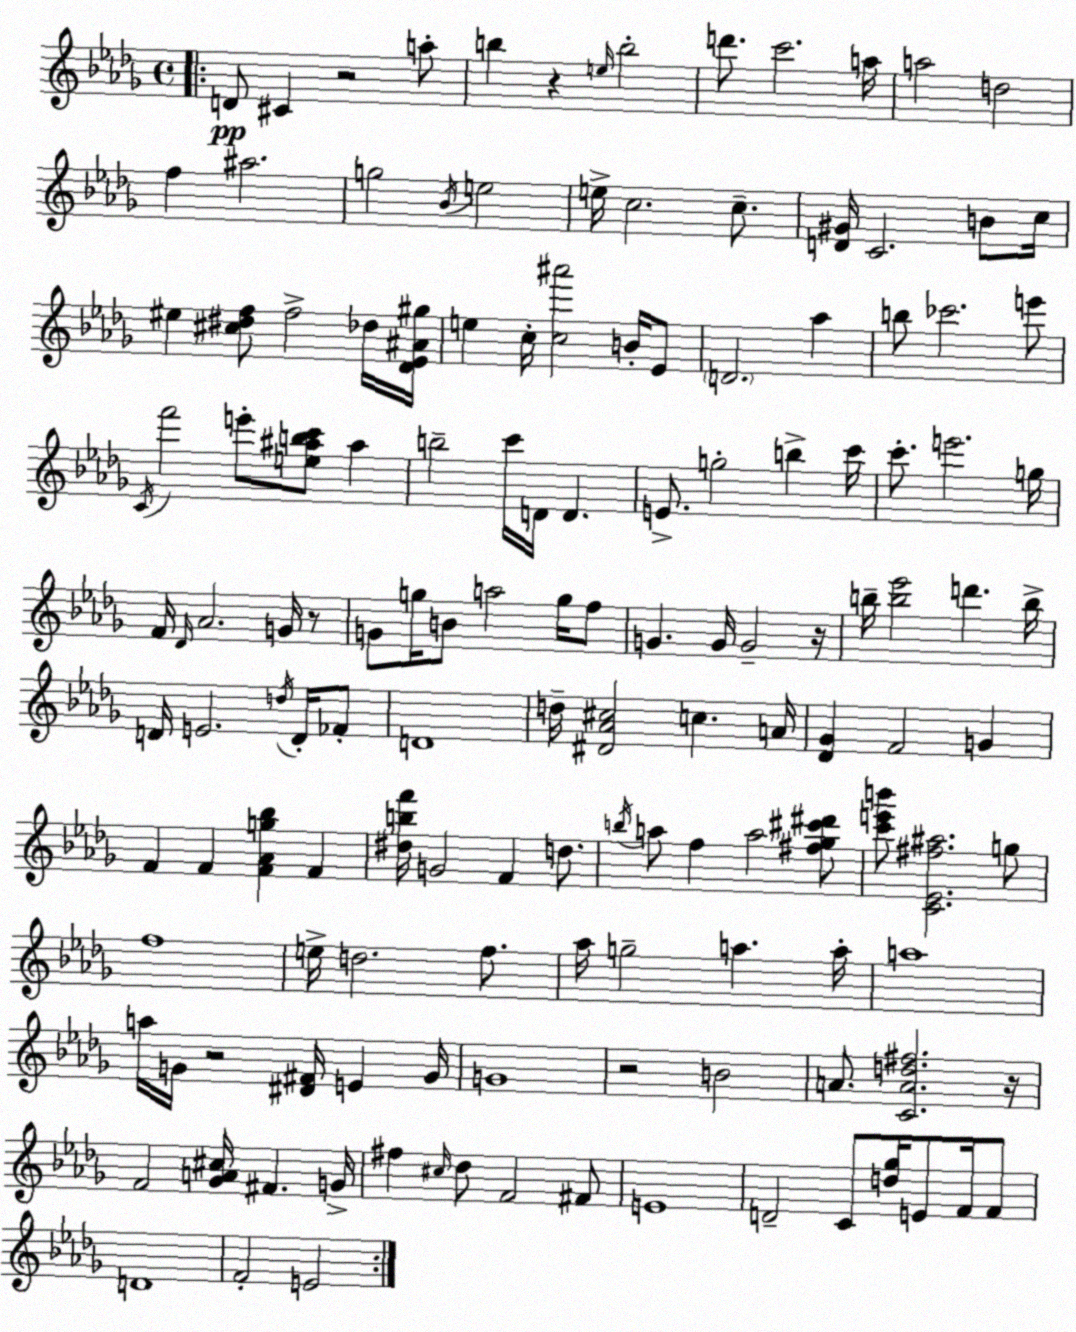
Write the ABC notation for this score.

X:1
T:
M:C
L:1/8
K:Bbm
|: !pp!=D ^C2 z4 .=a | =b2 z2 {=e/2} .=b4 | =d'3/2 c'6 =a/2 | =a4 =d4 |
f2 ^a6 | =g4 {/B/2} =e4 | !accent!=e/2 c6 !tenuto!c3/2 | [=D^G]/2 C6 =B c/2 |
^e2 [^c^df] !accent!f4 _d/2 [_D_E^A^g]/2 | =e2 .c/2 [c^a']4 .=B/2 _E | =D6 a2 | =b _c'6 =e' |
{/C/2} f'4 .=e' [=e^a=bc'] ^a2 | !tenuto!=b4 c'/2 =D/2 =D3 | !accent!=E3/2 .=g4 !accent!=b2 c'/2 | .c'3/2 =e'6 =g/2 |
F/2 {D/2} A6 =G/2 z | =G =g/2 =B =a4 =g/2 f | =G3 =G/2 !tenuto!=G4 z/2 | !tenuto!=b/2 [=be']4 =d'3 !accent!=b/2 |
=D/2 =E6 {/=d/2} .=D/2 ._F | =D8 | !tenuto!=d/2 [^DA^c]4 =c3 =A/2 | [DG]2 F4 =G2 |
F2 F2 [FA=gb]2 F2 | [^d=bf']/2 =G4 F2 =d3/2 | {/=b/2} =a f2 =a4 [^fg^c'^d'] | [c'=e'=b'] [C_E^f^a]6 =g |
f8 | !accent!=e/2 =d6 f3/2 | a/2 !tenuto!=g4 =a3 .=a/2 | =a8 |
=a/2 =G/2 z4 [^D^F]/2 =E2 =G/2 | =G8 | z4 =B4 | =A3/2 [C=A=d^f]6 z/2 |
F4 [G=A^c]/2 ^F3 !accent!=G/2 | ^f2 {^c/2} d =F4 ^F | =E8 | !tenuto!=D4 C [=dg]/2 =E F/2 F |
=D8 | .F4 =E4 :|